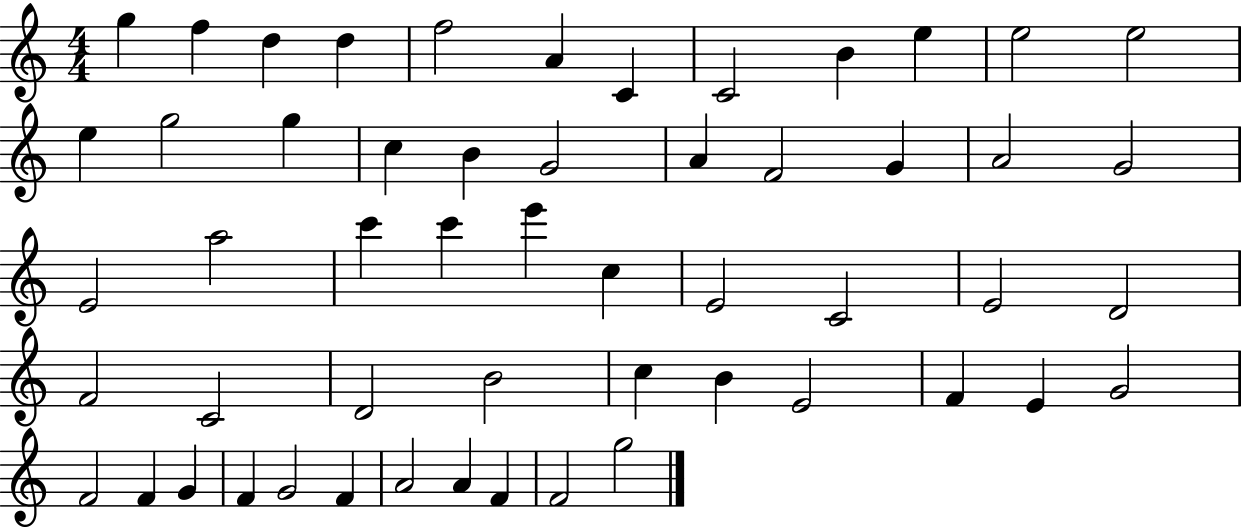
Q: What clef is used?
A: treble